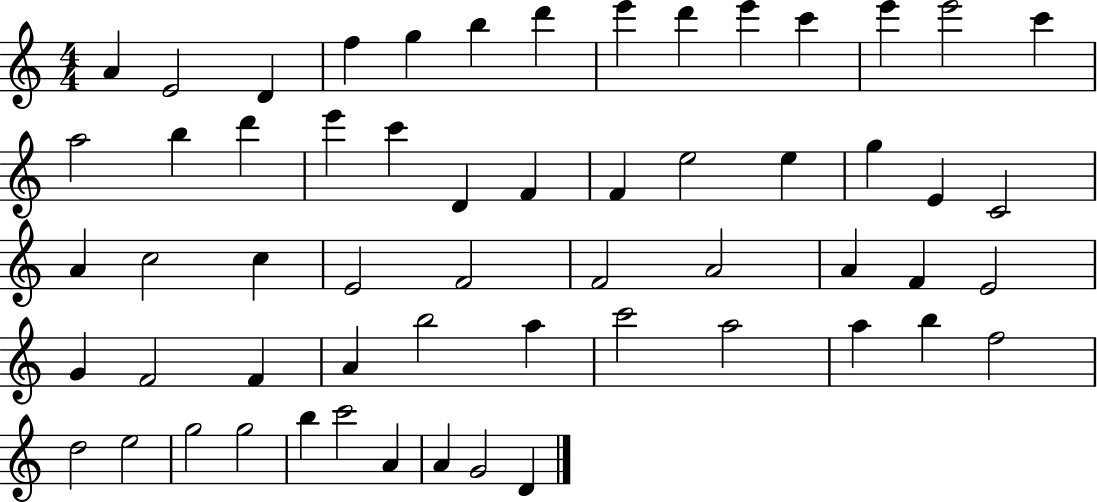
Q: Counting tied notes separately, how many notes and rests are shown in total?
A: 58